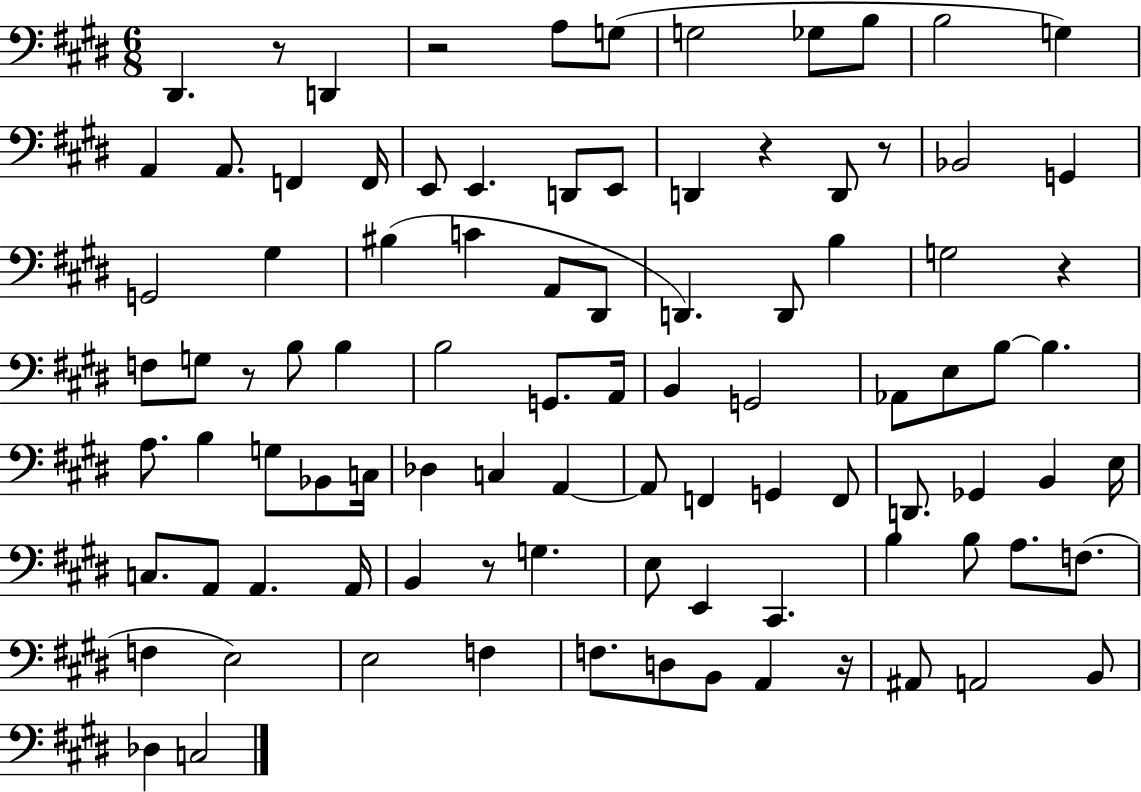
X:1
T:
M:6/8
L:1/8
K:E clef=bass
D,,3 z =D,,2 | z4 A, (=G, | =G,4 _G, B, | B,4 =G,2) |
A,,2 A,,3/2 =F,,2 =F,,/2 | E,, E,,3 =D,, E,, | =D,,2 z2 =D,, z | _B,,4 =G,,2 |
=G,,4 ^G,2 | (^B,2 =C2 A,, D,, | =D,,3) =D,, B,2 | =G,4 z2 |
=F, =G, z B, B,2 | B,4 =G,,3/2 A,,/2 | B,,2 =G,,4 | _A,, E, B,- B,3 |
A,3/2 B,2 =G, _B,, =C,/2 | _D,2 =C,2 A,,2- | A,, =F,,2 =G,,2 =F,, | =D,,3/2 _G,,2 B,,2 E,/2 |
=C,3/2 A,, A,,3 A,,/2 | B,,2 z =G,3 | E, E,,2 C,,3 | B,2 B, A,3/2 (=F,3/2 |
=F,2 E,4) | E,4 =F,2 | =F,3/2 =D, B,, A,,2 z/2 | ^A,, =A,,4 B,, |
_D,2 =C,4 |]